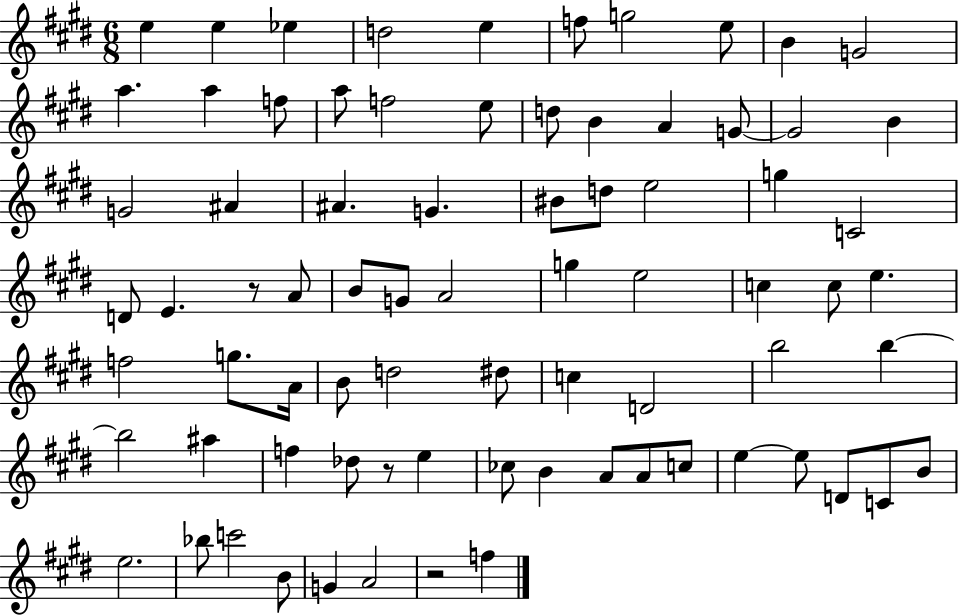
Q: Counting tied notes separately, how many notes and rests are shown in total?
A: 77